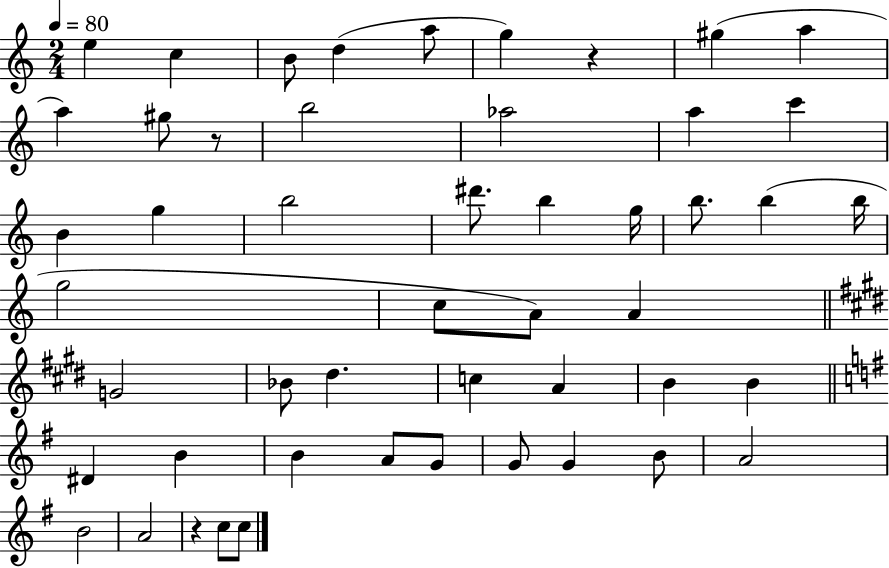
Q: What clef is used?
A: treble